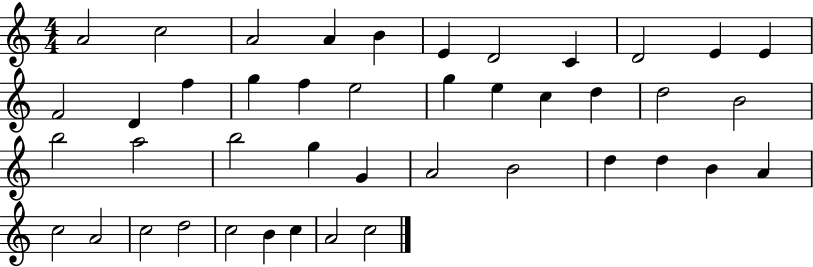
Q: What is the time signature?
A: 4/4